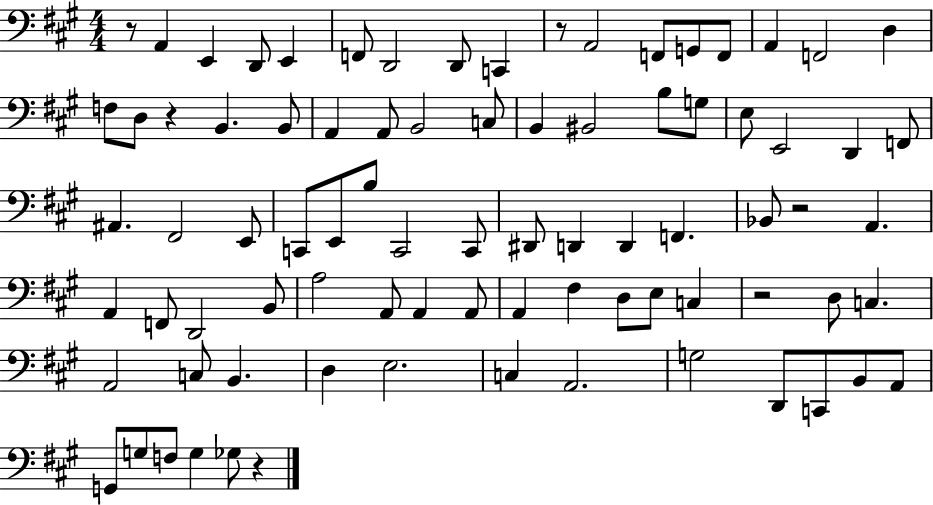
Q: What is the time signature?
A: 4/4